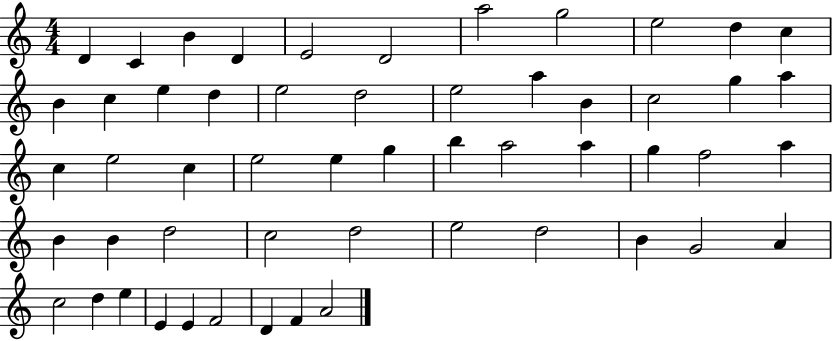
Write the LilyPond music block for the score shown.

{
  \clef treble
  \numericTimeSignature
  \time 4/4
  \key c \major
  d'4 c'4 b'4 d'4 | e'2 d'2 | a''2 g''2 | e''2 d''4 c''4 | \break b'4 c''4 e''4 d''4 | e''2 d''2 | e''2 a''4 b'4 | c''2 g''4 a''4 | \break c''4 e''2 c''4 | e''2 e''4 g''4 | b''4 a''2 a''4 | g''4 f''2 a''4 | \break b'4 b'4 d''2 | c''2 d''2 | e''2 d''2 | b'4 g'2 a'4 | \break c''2 d''4 e''4 | e'4 e'4 f'2 | d'4 f'4 a'2 | \bar "|."
}